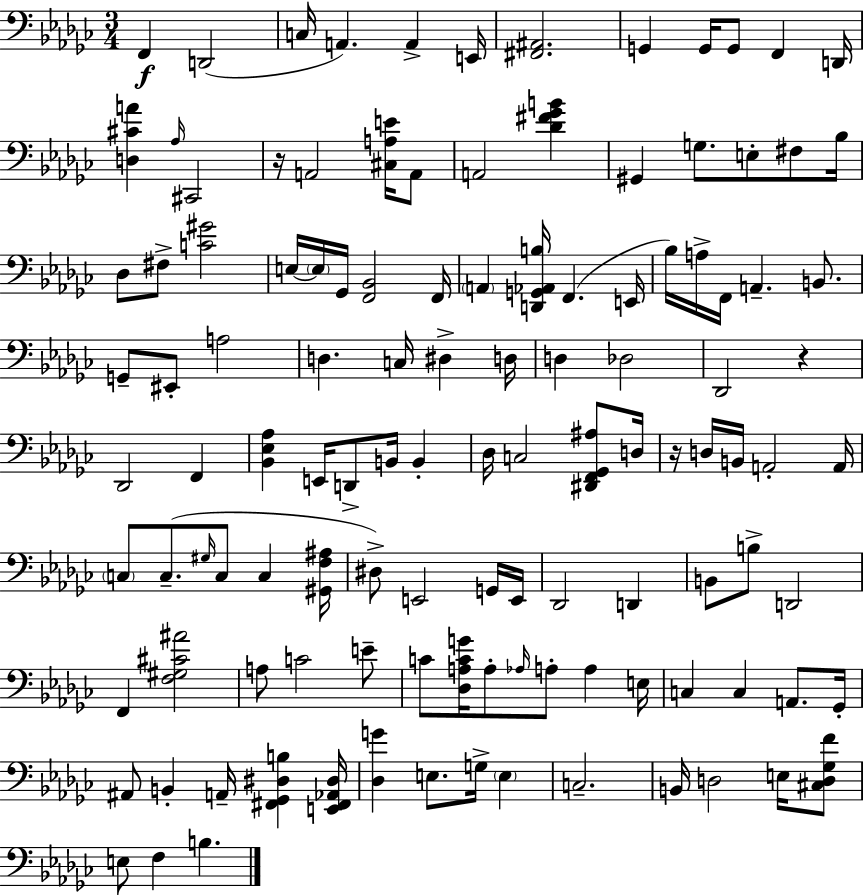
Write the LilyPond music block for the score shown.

{
  \clef bass
  \numericTimeSignature
  \time 3/4
  \key ees \minor
  f,4\f d,2( | c16 a,4.) a,4-> e,16 | <fis, ais,>2. | g,4 g,16 g,8 f,4 d,16 | \break <d cis' a'>4 \grace { aes16 } cis,2 | r16 a,2 <cis a e'>16 a,8 | a,2 <des' fis' ges' b'>4 | gis,4 g8. e8-. fis8 bes16 | \break des8 fis8-> <c' gis'>2 | e16~ \parenthesize e16 ges,16 <f, bes,>2 f,16 | \parenthesize a,4 <d, g, aes, b>16 f,4.( e,16 | bes16) a16-> f,16 a,4.-- b,8. | \break g,8-- eis,8-. a2 | d4. c16 dis4-> d16 | d4 des2 | des,2 r4 | \break des,2 f,4 | <bes, ees aes>4 e,16 d,8-> b,16 b,4-. | des16 c2 <dis, f, ges, ais>8 d16 | r16 d16 b,16 a,2-. a,16 | \break \parenthesize c8 c8.--( \grace { gis16 } c8 c4 <gis, f ais>16 | dis8->) e,2 g,16 e,16 | des,2 d,4 | b,8 b8-> d,2 | \break f,4 <f gis cis' ais'>2 | a8 c'2 e'8-- | c'8 <des a c' g'>16 a8-. \grace { aes16 } a8-. a4 e16 | c4 c4 a,8. ges,16-. | \break ais,8 b,4-. a,16-- <fis, ges, dis b>4 <e, fis, aes, dis>16 | <des g'>4 e8. g16-> \parenthesize e4 | c2.-- | b,16 d2 e16 <cis d ges f'>8 | \break e8 f4 b4. | \bar "|."
}